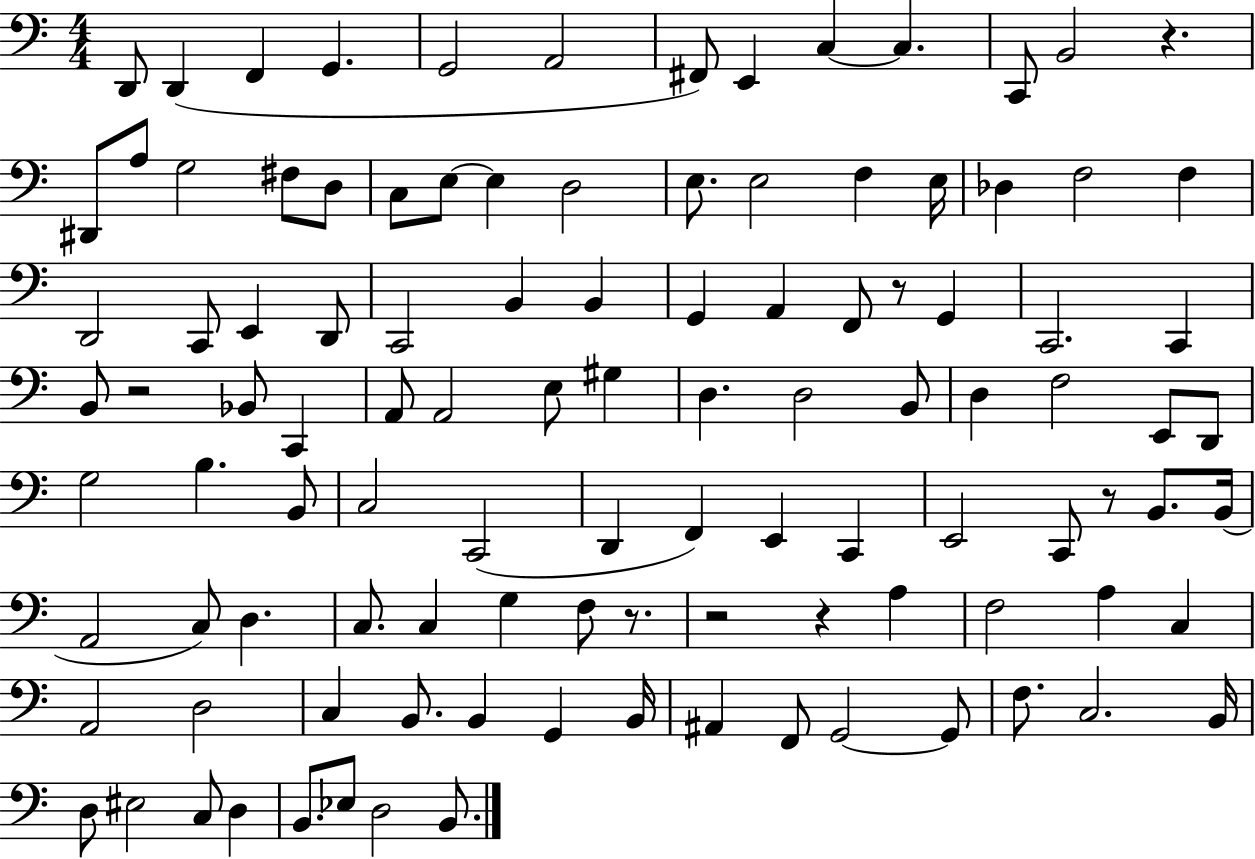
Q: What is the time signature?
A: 4/4